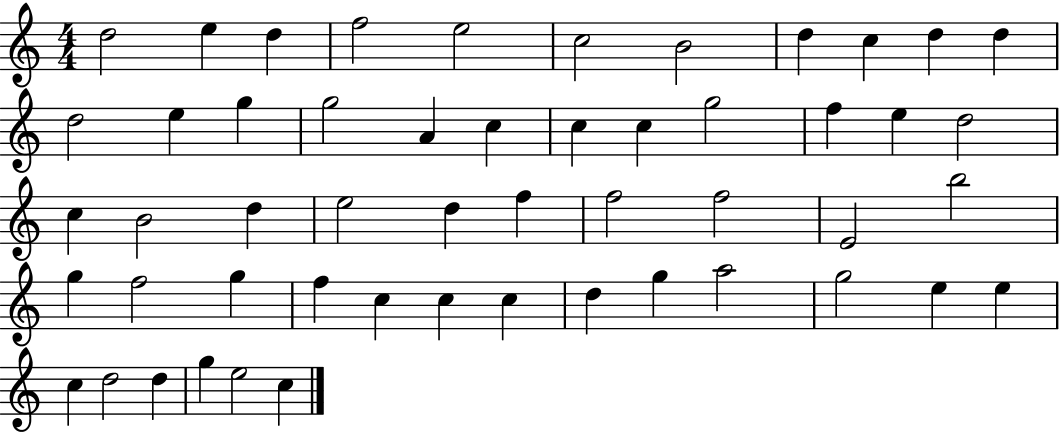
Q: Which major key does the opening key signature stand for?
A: C major